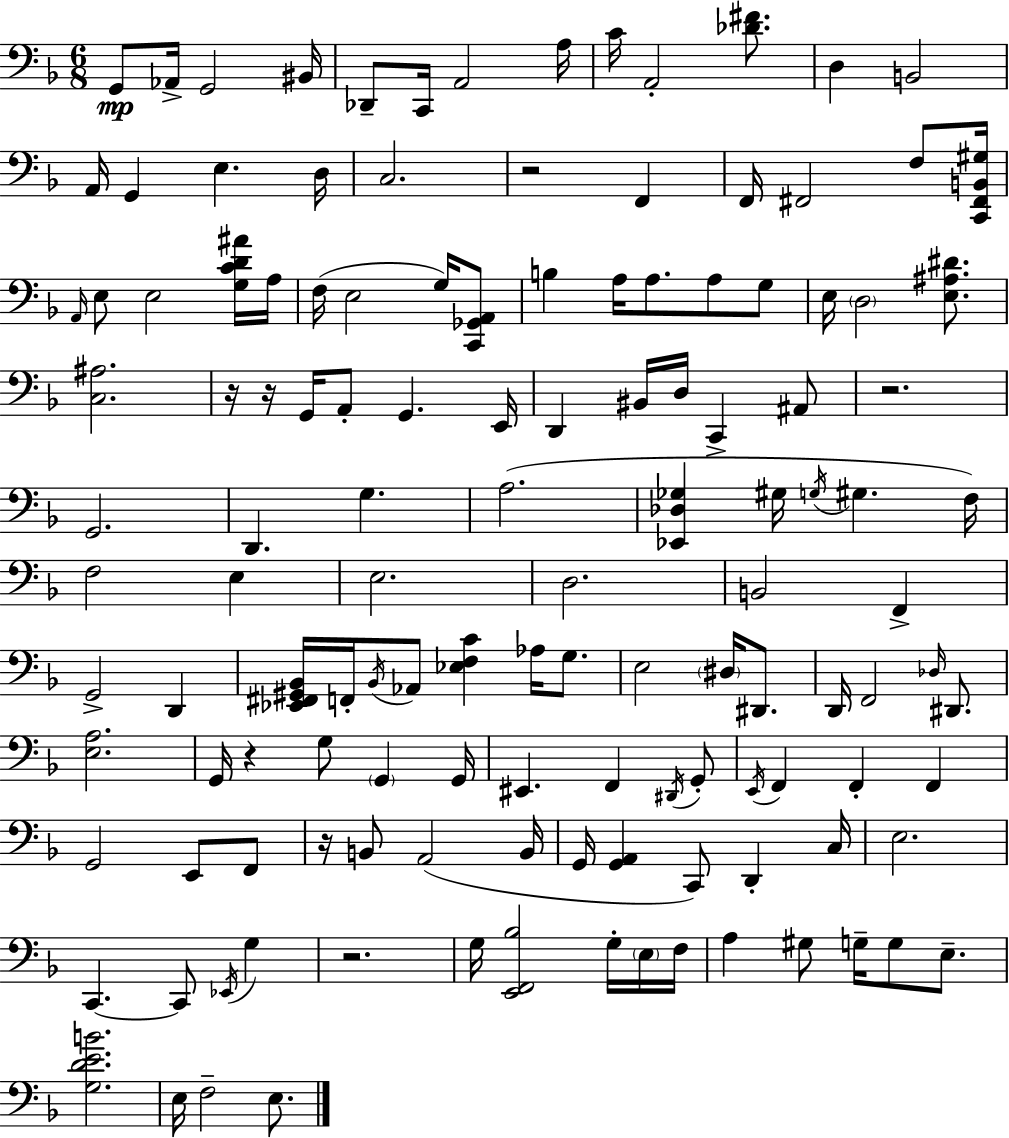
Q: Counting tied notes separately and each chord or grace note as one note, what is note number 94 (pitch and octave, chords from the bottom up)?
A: F2